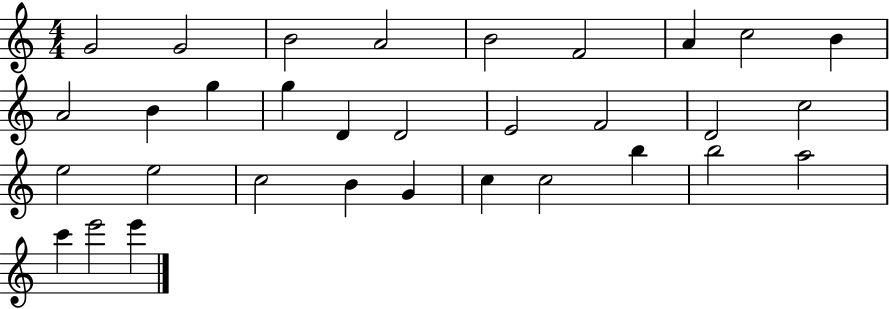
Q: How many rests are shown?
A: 0